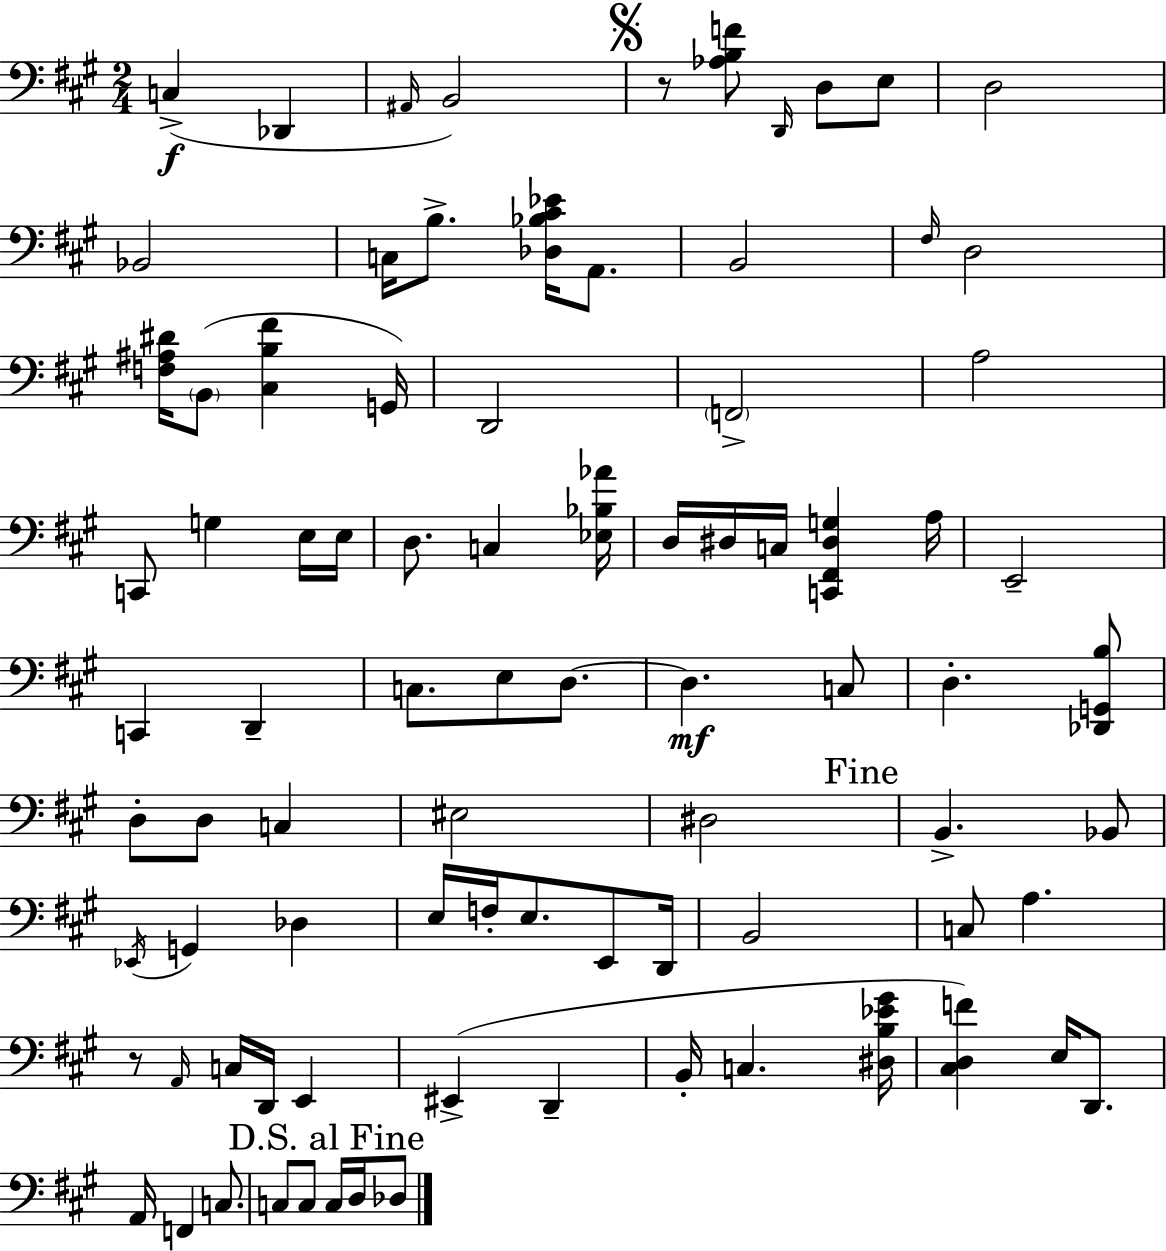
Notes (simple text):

C3/q Db2/q {A#2/s} B2/h R/e [Ab3,B3,F4]/e {D2/s} D3/e E3/e D3/h Bb2/h C3/s B3/e. [Db3,Bb3,C#4,Eb4]/s A2/e. B2/h {F#3/s} D3/h [F3,A#3,D#4]/s B2/e [C#3,B3,F#4]/q G2/s D2/h F2/h A3/h C2/e G3/q E3/s E3/s D3/e. C3/q [Eb3,Bb3,Ab4]/s D3/s D#3/s C3/s [C2,F#2,D#3,G3]/q A3/s E2/h C2/q D2/q C3/e. E3/e D3/e. D3/q. C3/e D3/q. [Db2,G2,B3]/e D3/e D3/e C3/q E#3/h D#3/h B2/q. Bb2/e {Eb2/s} G2/q Db3/q E3/s F3/s E3/e. E2/e D2/s B2/h C3/e A3/q. R/e {A2/s} C3/s D2/s E2/q E#2/q D2/q B2/s C3/q. [D#3,B3,Eb4,G#4]/s [C#3,D3,F4]/q E3/s D2/e. A2/s F2/q C3/e. C3/e C3/e C3/s D3/s Db3/e